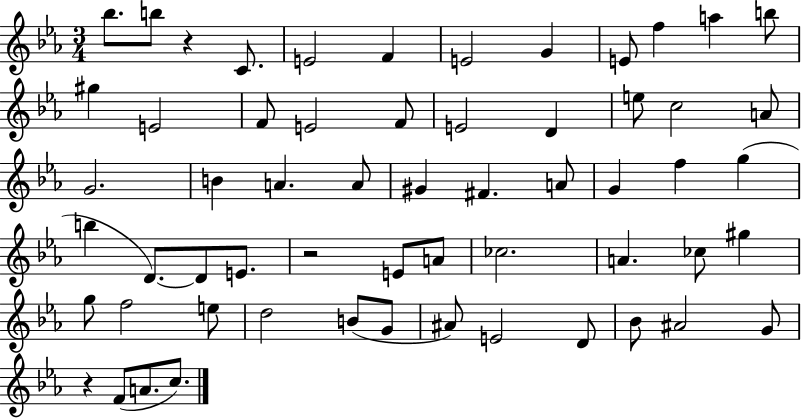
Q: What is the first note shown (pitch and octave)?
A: Bb5